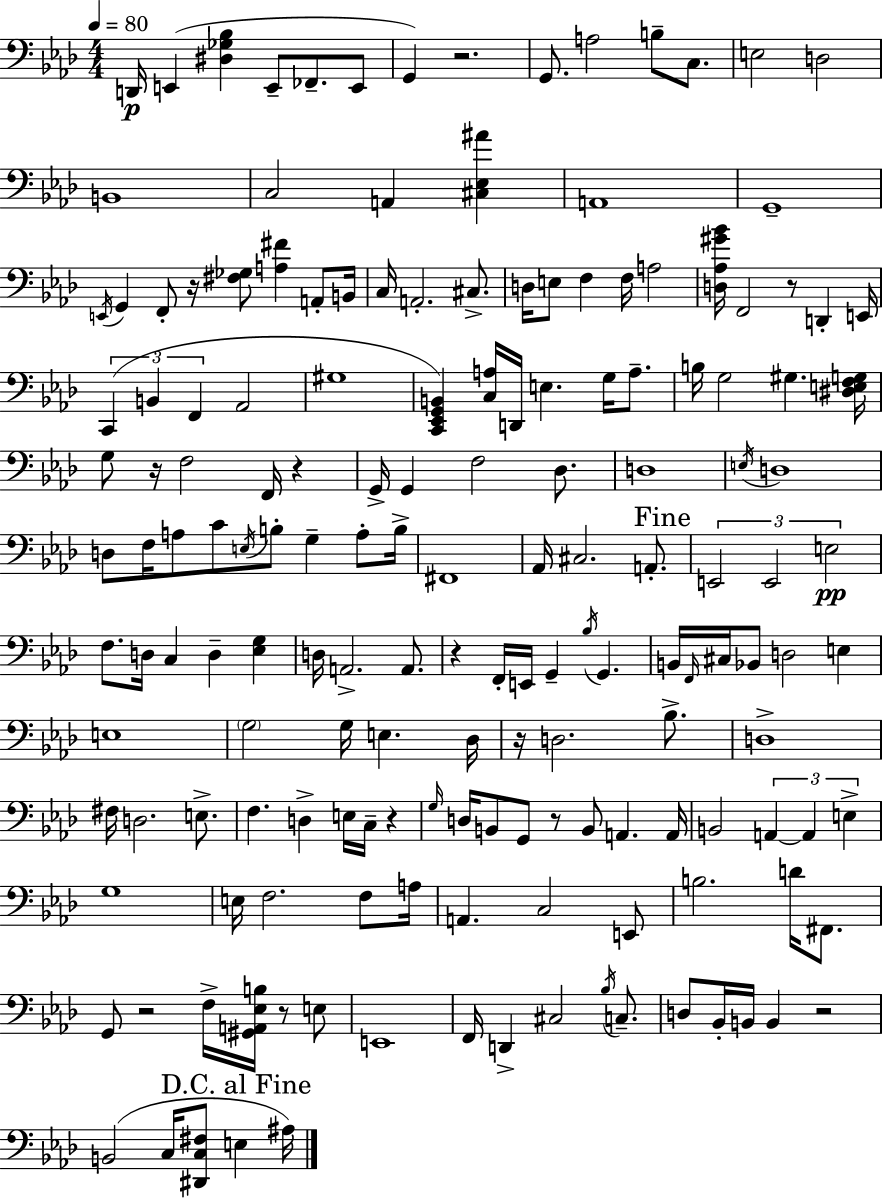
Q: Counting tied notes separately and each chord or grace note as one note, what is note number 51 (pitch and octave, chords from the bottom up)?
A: G3